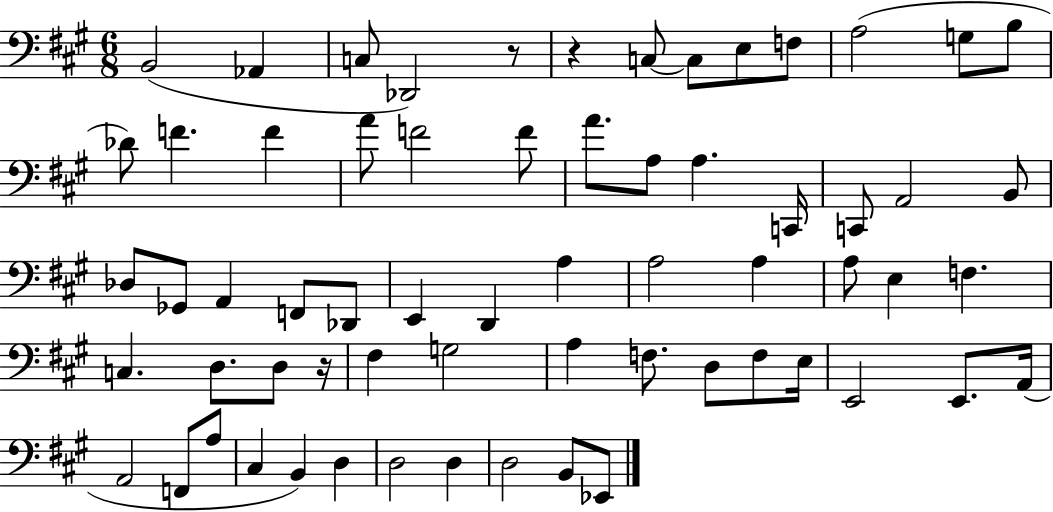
B2/h Ab2/q C3/e Db2/h R/e R/q C3/e C3/e E3/e F3/e A3/h G3/e B3/e Db4/e F4/q. F4/q A4/e F4/h F4/e A4/e. A3/e A3/q. C2/s C2/e A2/h B2/e Db3/e Gb2/e A2/q F2/e Db2/e E2/q D2/q A3/q A3/h A3/q A3/e E3/q F3/q. C3/q. D3/e. D3/e R/s F#3/q G3/h A3/q F3/e. D3/e F3/e E3/s E2/h E2/e. A2/s A2/h F2/e A3/e C#3/q B2/q D3/q D3/h D3/q D3/h B2/e Eb2/e